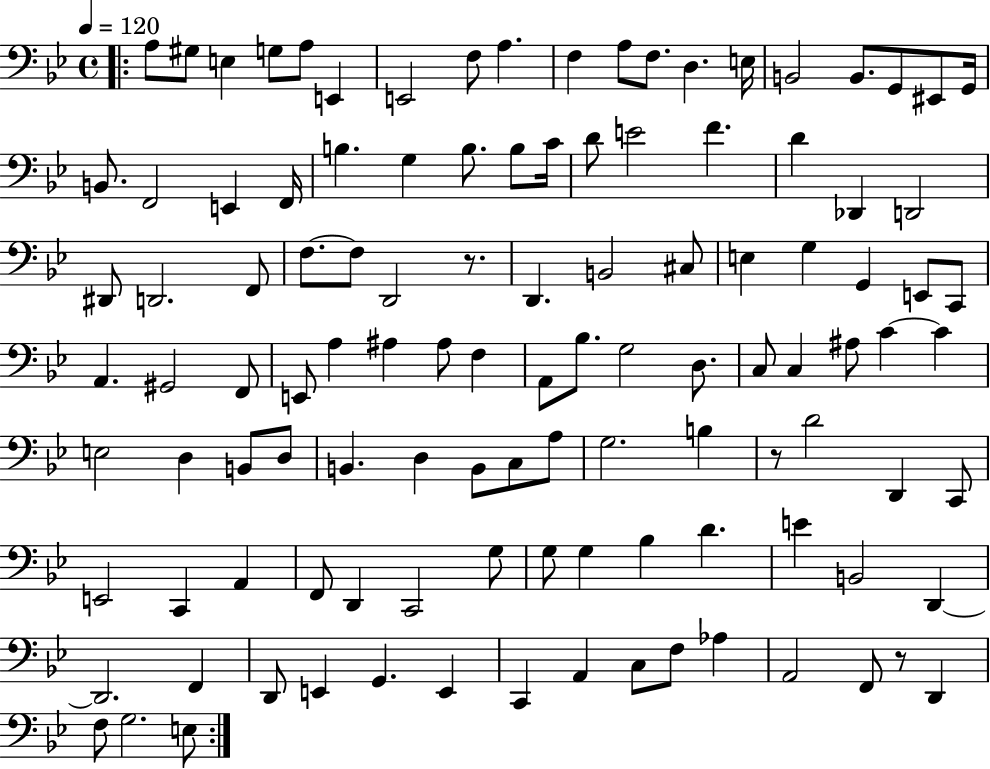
X:1
T:
M:C
L:1/8
Q:1/4=120
K:Bb clef=bass
|: A, ^G, =E,2 =G, A, =E,,2 | =E,,4 F, A,3 | F,2 A, F,3/2 D,3 =E,/2 | =B,,4 =B,,3/2 G,, ^E,, G,,/2 |
=B,,3/2 F,,4 =E,,2 F,,/2 | =B,3 G,2 =B,3/2 =B, C/2 | D =E4 F3 | D2 _D,,2 =D,,4 |
^D,, =D,,6 F,, | F,3/2- F, D,,4 z3/2 | D,,3 =B,,4 ^C, | =E,2 G,2 G,,2 =E,, C,, |
A,,3 ^G,,4 F,, | =E,, A,2 ^A,2 ^A, F,2 | A,, B,3/2 G,4 D,3/2 | C, C,2 ^A, C2- C2 |
=E,4 D,2 =B,, D, | =B,,3 D,2 =B,, C, A, | G,6 =B,2 | z D4 D,,2 C,, |
=E,,4 C,,2 A,,2 | F,, D,,2 C,,4 G, | G, G,2 B,2 D3 | =E2 =B,,4 D,,2- |
D,,6 F,,2 | D,, =E,,2 G,,3 =E,,2 | C,,2 A,,2 C, F, _A,2 | A,,4 F,, z D,,2 |
F, G,6 =E, :|